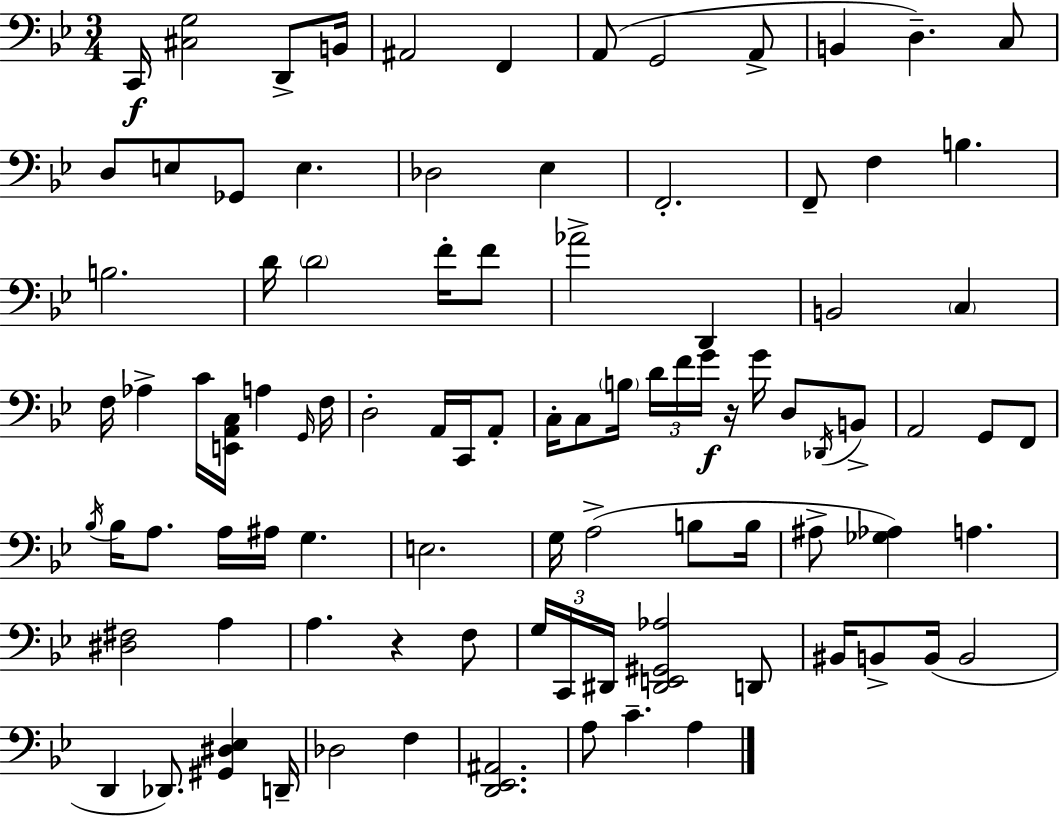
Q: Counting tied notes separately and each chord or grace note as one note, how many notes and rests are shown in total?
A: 94